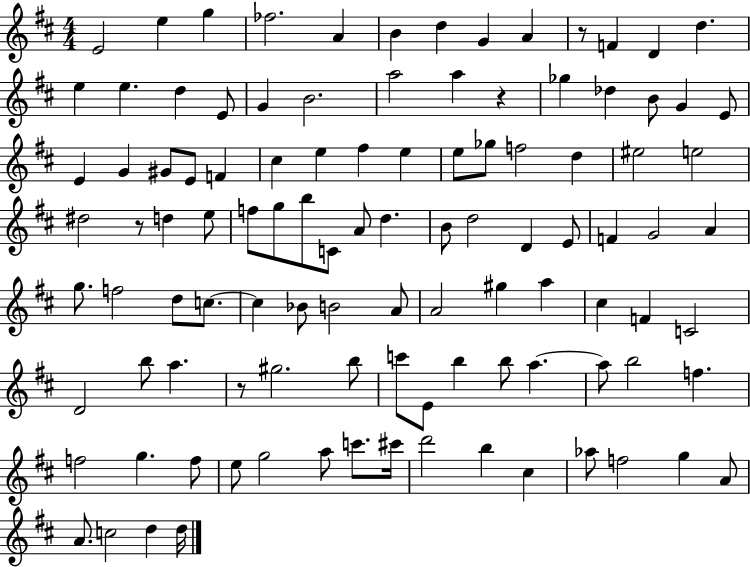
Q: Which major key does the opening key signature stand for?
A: D major